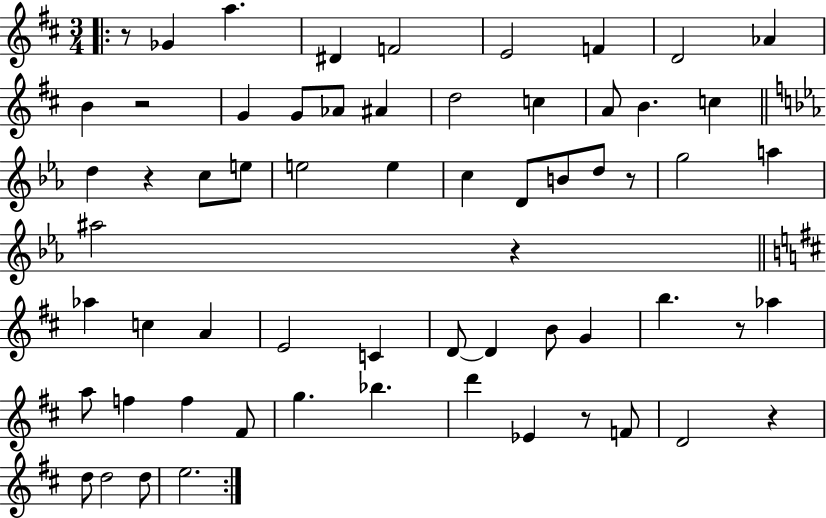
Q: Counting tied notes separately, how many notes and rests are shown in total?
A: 63